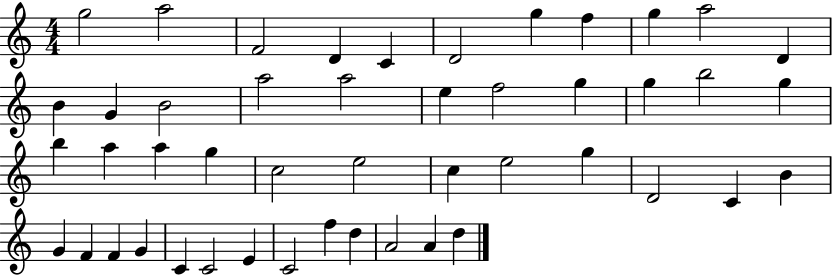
X:1
T:
M:4/4
L:1/8
K:C
g4 a4 | F4 D2 C2 | D4 g2 f2 | g2 a4 D2 |
B2 G2 B4 | a4 a4 | e2 f4 g2 | g2 b4 g2 |
b2 a2 a2 g2 | c4 e4 | c2 e4 g2 | D4 C2 B2 |
G2 F2 F2 G2 | C2 C4 E2 | C4 f2 d2 | A4 A2 d2 |]